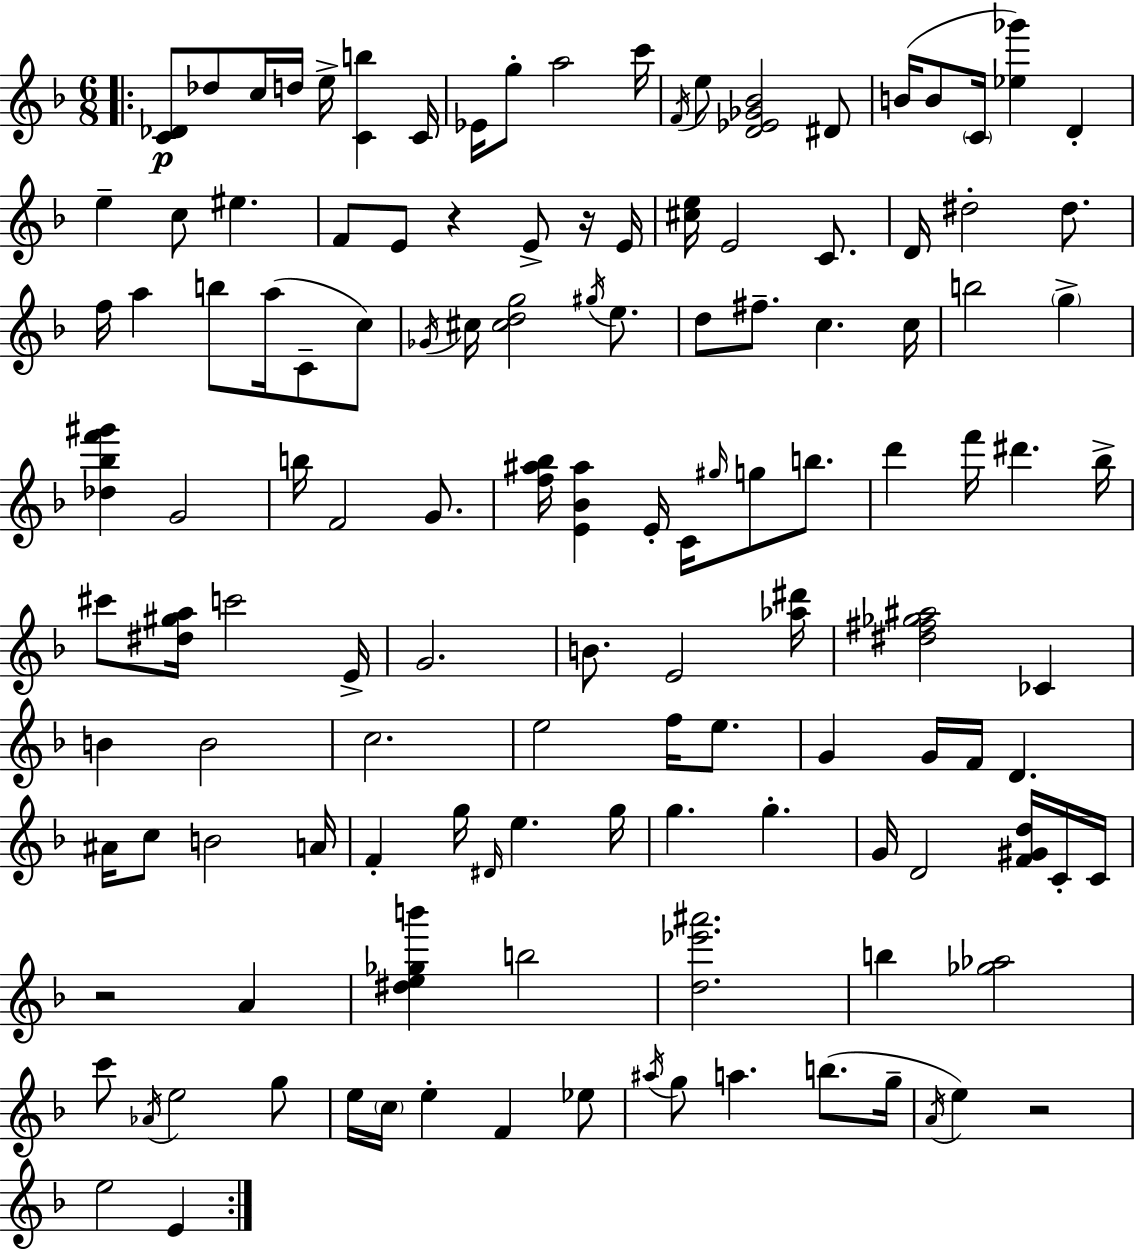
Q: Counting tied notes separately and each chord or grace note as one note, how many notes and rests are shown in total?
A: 130